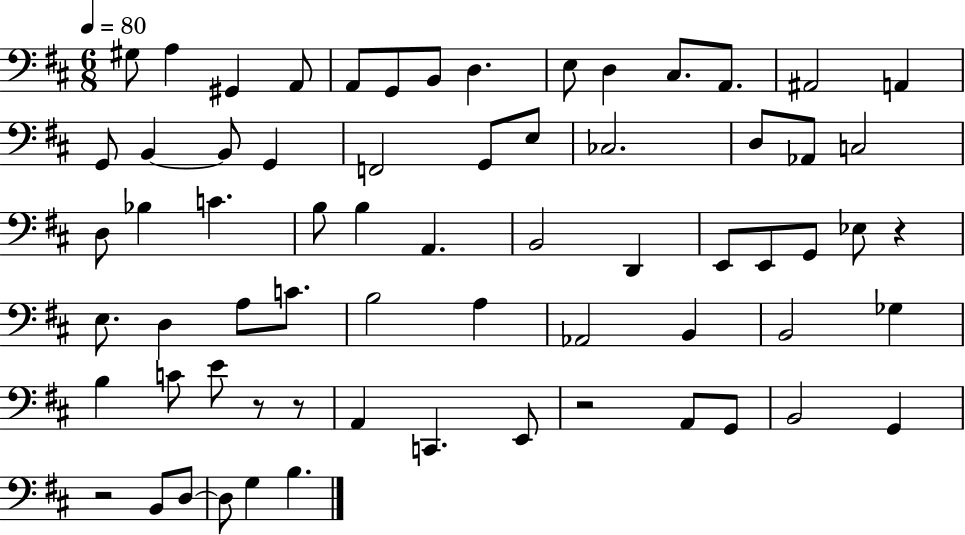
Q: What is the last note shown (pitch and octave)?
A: B3